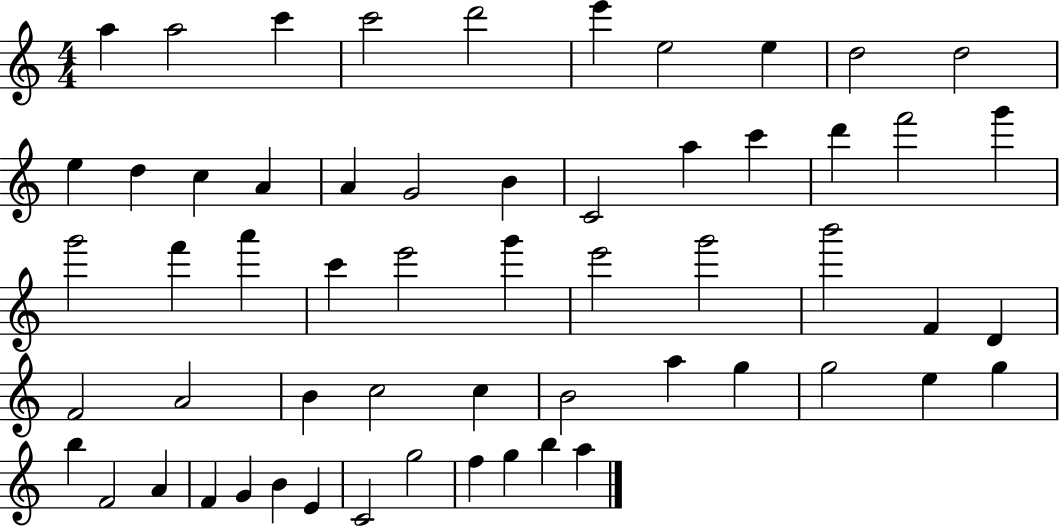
A5/q A5/h C6/q C6/h D6/h E6/q E5/h E5/q D5/h D5/h E5/q D5/q C5/q A4/q A4/q G4/h B4/q C4/h A5/q C6/q D6/q F6/h G6/q G6/h F6/q A6/q C6/q E6/h G6/q E6/h G6/h B6/h F4/q D4/q F4/h A4/h B4/q C5/h C5/q B4/h A5/q G5/q G5/h E5/q G5/q B5/q F4/h A4/q F4/q G4/q B4/q E4/q C4/h G5/h F5/q G5/q B5/q A5/q